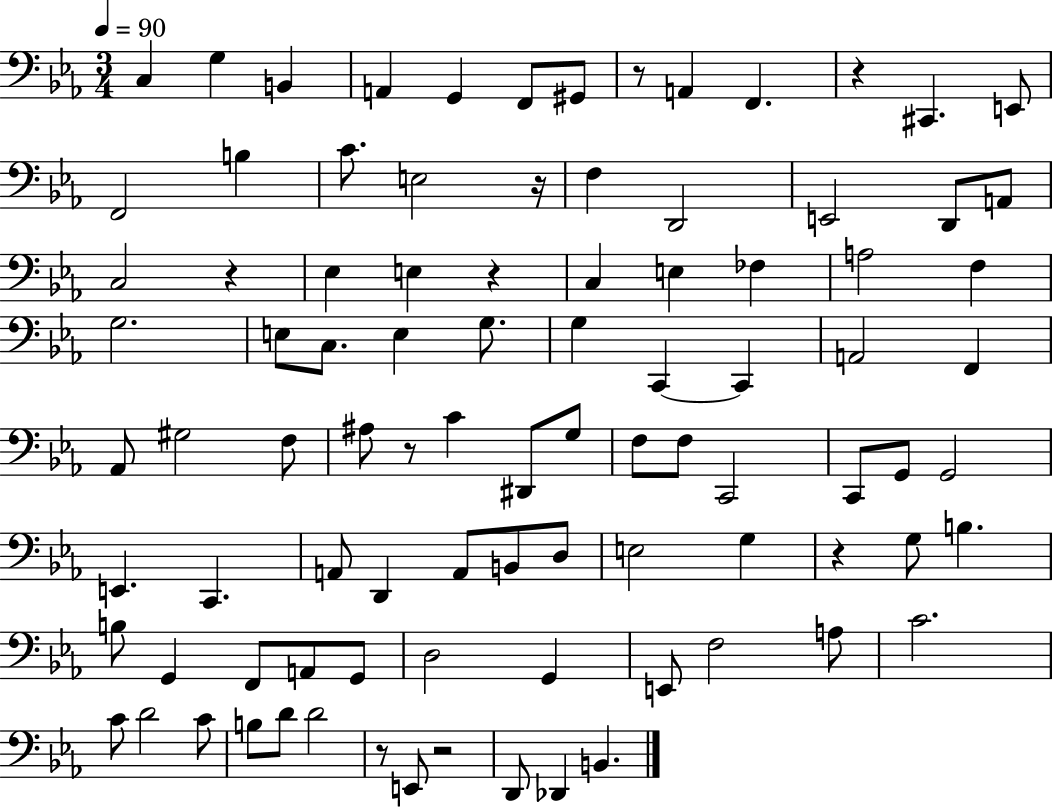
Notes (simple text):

C3/q G3/q B2/q A2/q G2/q F2/e G#2/e R/e A2/q F2/q. R/q C#2/q. E2/e F2/h B3/q C4/e. E3/h R/s F3/q D2/h E2/h D2/e A2/e C3/h R/q Eb3/q E3/q R/q C3/q E3/q Fb3/q A3/h F3/q G3/h. E3/e C3/e. E3/q G3/e. G3/q C2/q C2/q A2/h F2/q Ab2/e G#3/h F3/e A#3/e R/e C4/q D#2/e G3/e F3/e F3/e C2/h C2/e G2/e G2/h E2/q. C2/q. A2/e D2/q A2/e B2/e D3/e E3/h G3/q R/q G3/e B3/q. B3/e G2/q F2/e A2/e G2/e D3/h G2/q E2/e F3/h A3/e C4/h. C4/e D4/h C4/e B3/e D4/e D4/h R/e E2/e R/h D2/e Db2/q B2/q.